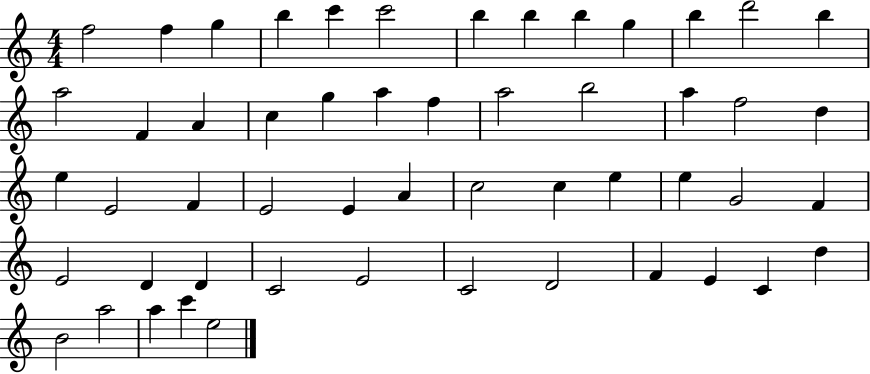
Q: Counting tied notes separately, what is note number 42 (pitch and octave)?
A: E4